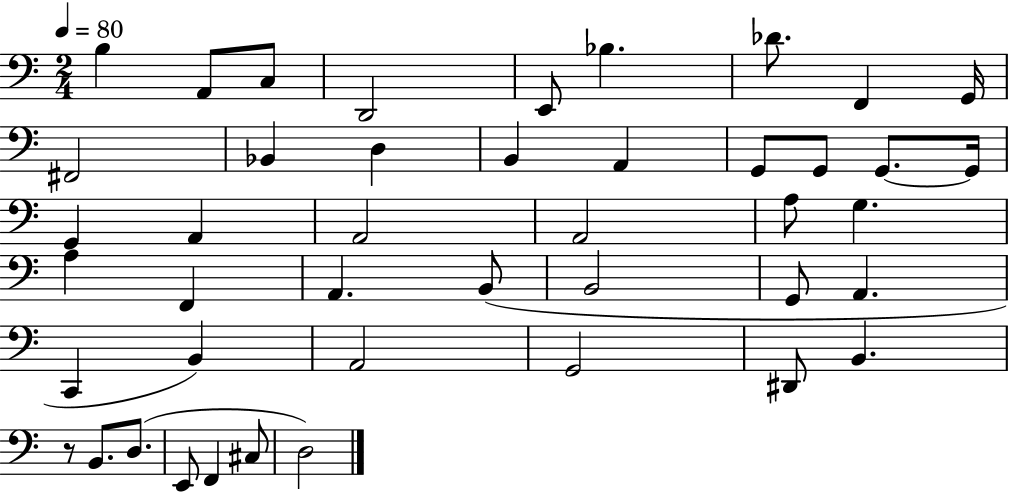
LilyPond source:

{
  \clef bass
  \numericTimeSignature
  \time 2/4
  \key c \major
  \tempo 4 = 80
  b4 a,8 c8 | d,2 | e,8 bes4. | des'8. f,4 g,16 | \break fis,2 | bes,4 d4 | b,4 a,4 | g,8 g,8 g,8.~ g,16 | \break g,4 a,4 | a,2 | a,2 | a8 g4. | \break a4 f,4 | a,4. b,8( | b,2 | g,8 a,4. | \break c,4 b,4) | a,2 | g,2 | dis,8 b,4. | \break r8 b,8. d8.( | e,8 f,4 cis8 | d2) | \bar "|."
}